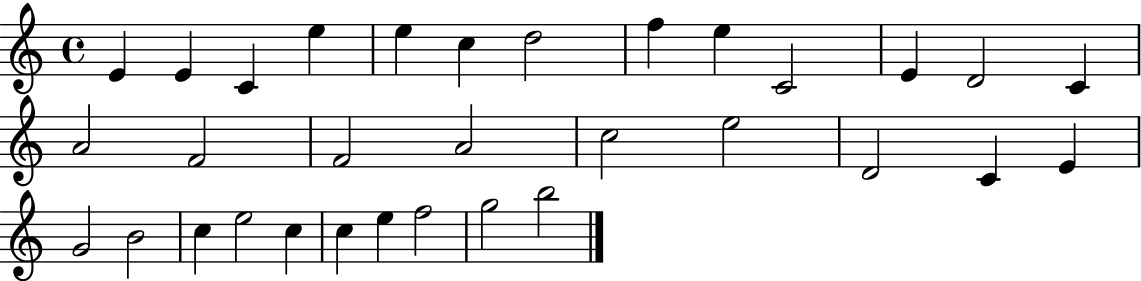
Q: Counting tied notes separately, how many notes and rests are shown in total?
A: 32